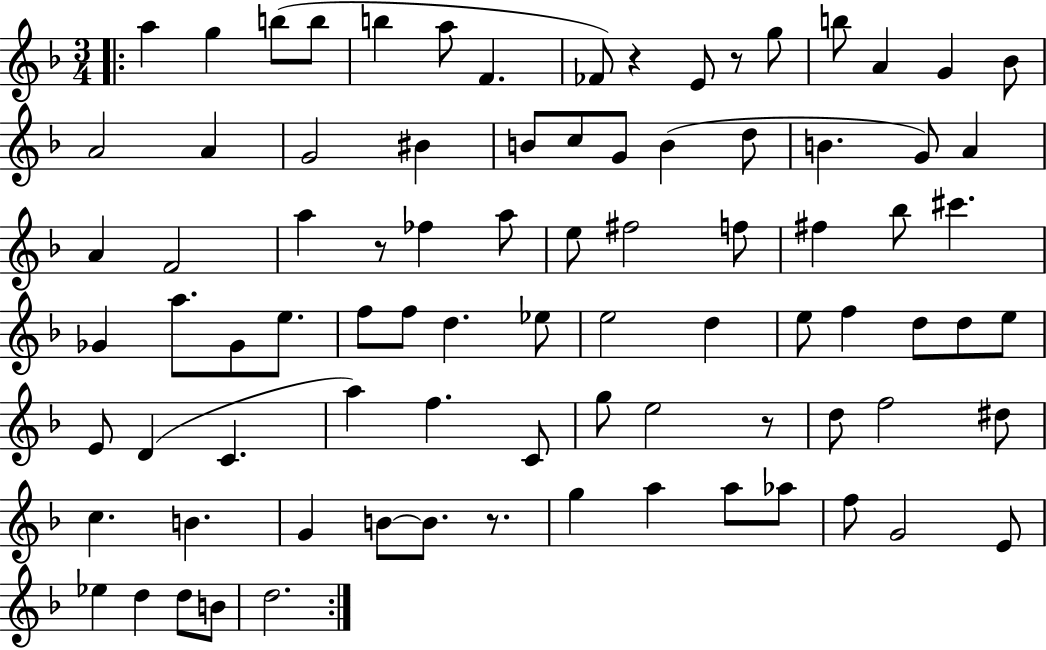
{
  \clef treble
  \numericTimeSignature
  \time 3/4
  \key f \major
  \repeat volta 2 { \bar ".|:" a''4 g''4 b''8( b''8 | b''4 a''8 f'4. | fes'8) r4 e'8 r8 g''8 | b''8 a'4 g'4 bes'8 | \break a'2 a'4 | g'2 bis'4 | b'8 c''8 g'8 b'4( d''8 | b'4. g'8) a'4 | \break a'4 f'2 | a''4 r8 fes''4 a''8 | e''8 fis''2 f''8 | fis''4 bes''8 cis'''4. | \break ges'4 a''8. ges'8 e''8. | f''8 f''8 d''4. ees''8 | e''2 d''4 | e''8 f''4 d''8 d''8 e''8 | \break e'8 d'4( c'4. | a''4) f''4. c'8 | g''8 e''2 r8 | d''8 f''2 dis''8 | \break c''4. b'4. | g'4 b'8~ b'8. r8. | g''4 a''4 a''8 aes''8 | f''8 g'2 e'8 | \break ees''4 d''4 d''8 b'8 | d''2. | }
}